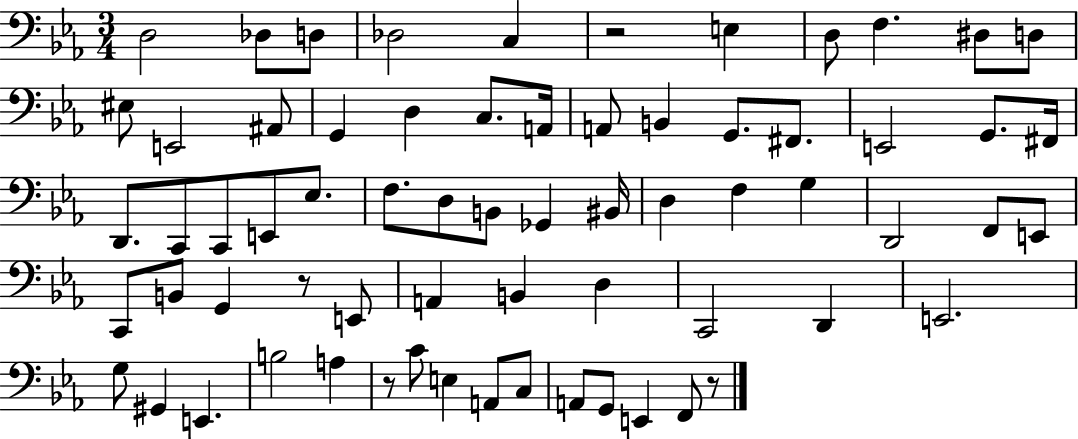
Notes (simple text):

D3/h Db3/e D3/e Db3/h C3/q R/h E3/q D3/e F3/q. D#3/e D3/e E#3/e E2/h A#2/e G2/q D3/q C3/e. A2/s A2/e B2/q G2/e. F#2/e. E2/h G2/e. F#2/s D2/e. C2/e C2/e E2/e Eb3/e. F3/e. D3/e B2/e Gb2/q B#2/s D3/q F3/q G3/q D2/h F2/e E2/e C2/e B2/e G2/q R/e E2/e A2/q B2/q D3/q C2/h D2/q E2/h. G3/e G#2/q E2/q. B3/h A3/q R/e C4/e E3/q A2/e C3/e A2/e G2/e E2/q F2/e R/e